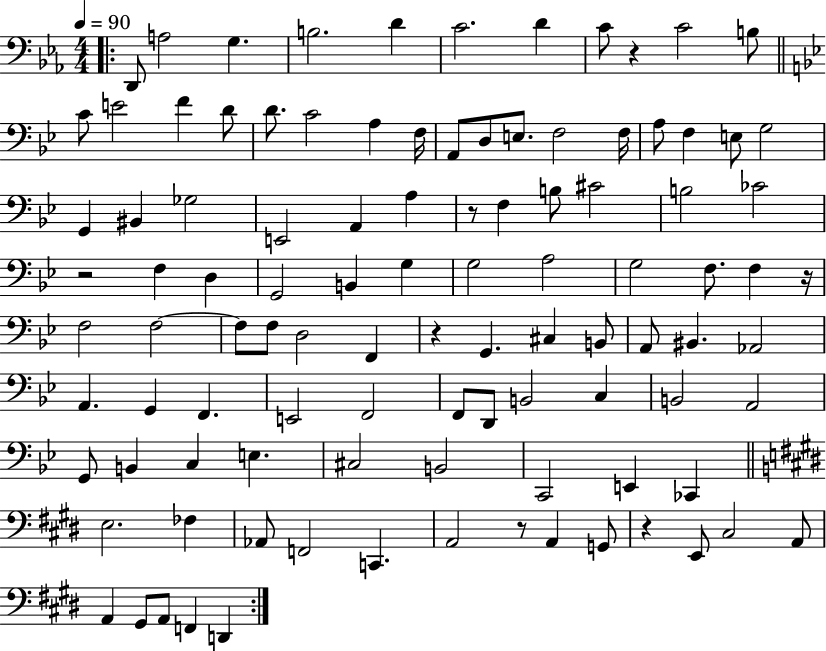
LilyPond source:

{
  \clef bass
  \numericTimeSignature
  \time 4/4
  \key ees \major
  \tempo 4 = 90
  \repeat volta 2 { \bar ".|:" d,8 a2 g4. | b2. d'4 | c'2. d'4 | c'8 r4 c'2 b8 | \break \bar "||" \break \key bes \major c'8 e'2 f'4 d'8 | d'8. c'2 a4 f16 | a,8 d8 e8. f2 f16 | a8 f4 e8 g2 | \break g,4 bis,4 ges2 | e,2 a,4 a4 | r8 f4 b8 cis'2 | b2 ces'2 | \break r2 f4 d4 | g,2 b,4 g4 | g2 a2 | g2 f8. f4 r16 | \break f2 f2~ | f8 f8 d2 f,4 | r4 g,4. cis4 b,8 | a,8 bis,4. aes,2 | \break a,4. g,4 f,4. | e,2 f,2 | f,8 d,8 b,2 c4 | b,2 a,2 | \break g,8 b,4 c4 e4. | cis2 b,2 | c,2 e,4 ces,4 | \bar "||" \break \key e \major e2. fes4 | aes,8 f,2 c,4. | a,2 r8 a,4 g,8 | r4 e,8 cis2 a,8 | \break a,4 gis,8 a,8 f,4 d,4 | }
}